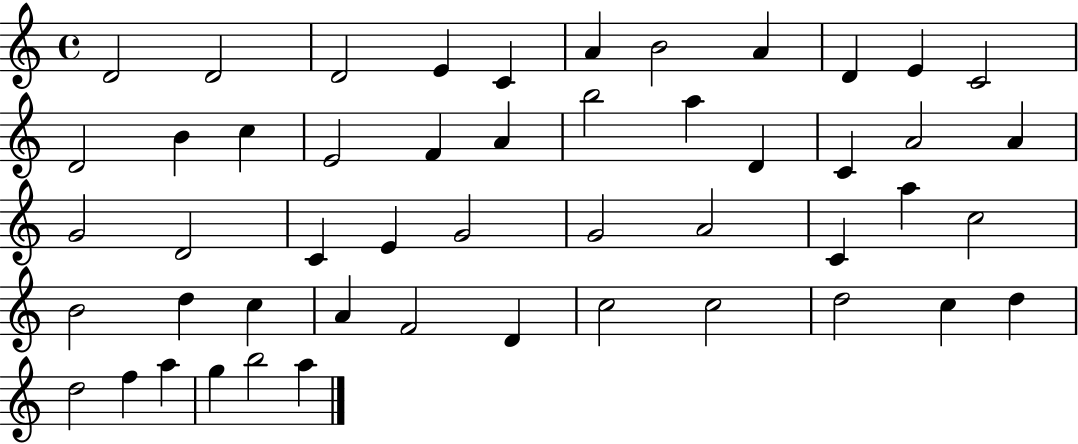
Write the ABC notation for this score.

X:1
T:
M:C
L:1/8
K:C
D4 D4 | D4 E2 C2 | A2 B4 A2 | D2 E2 C4 |
D4 B2 c2 | E4 F2 A2 | b4 a2 D2 | C2 A4 A2 |
G4 D4 | C2 E2 G4 | G4 A4 | C2 a2 c4 |
B4 d2 c2 | A2 F4 D2 | c4 c4 | d4 c2 d2 |
d4 f2 a2 | g2 b4 a2 |]